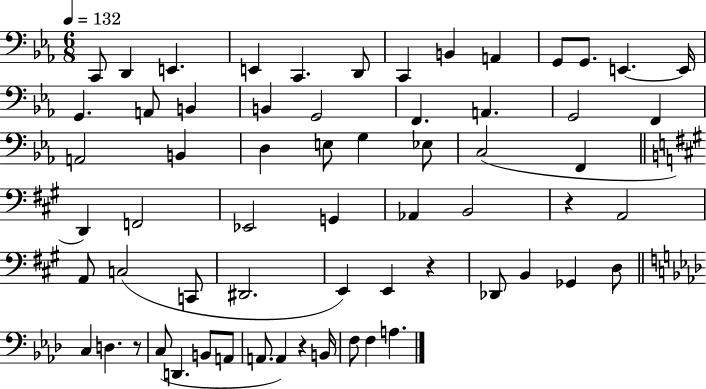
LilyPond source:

{
  \clef bass
  \numericTimeSignature
  \time 6/8
  \key ees \major
  \tempo 4 = 132
  c,8 d,4 e,4. | e,4 c,4. d,8 | c,4 b,4 a,4 | g,8 g,8. e,4.~ e,16 | \break g,4. a,8 b,4 | b,4 g,2 | f,4. a,4. | g,2 f,4 | \break a,2 b,4 | d4 e8 g4 ees8 | c2( f,4 | \bar "||" \break \key a \major d,4) f,2 | ees,2 g,4 | aes,4 b,2 | r4 a,2 | \break a,8 c2( c,8 | dis,2. | e,4) e,4 r4 | des,8 b,4 ges,4 d8 | \break \bar "||" \break \key aes \major c4 d4. r8 | c8( d,4. b,8 a,8 | a,8. a,4) r4 b,16 | f8 f4 a4. | \break \bar "|."
}